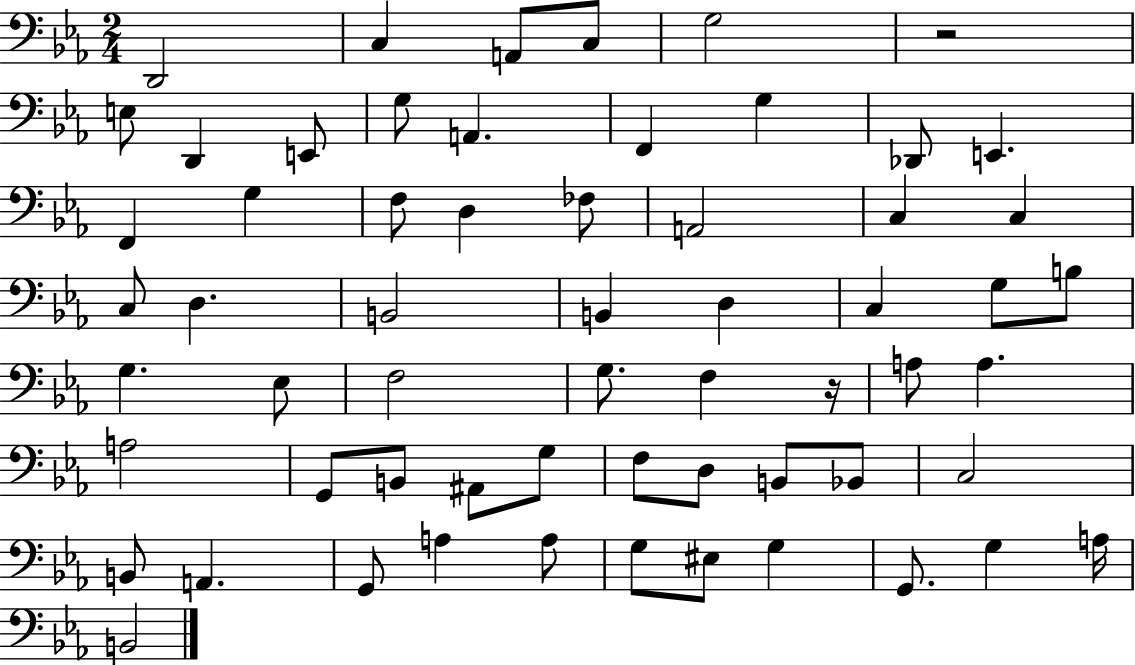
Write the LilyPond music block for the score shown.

{
  \clef bass
  \numericTimeSignature
  \time 2/4
  \key ees \major
  d,2 | c4 a,8 c8 | g2 | r2 | \break e8 d,4 e,8 | g8 a,4. | f,4 g4 | des,8 e,4. | \break f,4 g4 | f8 d4 fes8 | a,2 | c4 c4 | \break c8 d4. | b,2 | b,4 d4 | c4 g8 b8 | \break g4. ees8 | f2 | g8. f4 r16 | a8 a4. | \break a2 | g,8 b,8 ais,8 g8 | f8 d8 b,8 bes,8 | c2 | \break b,8 a,4. | g,8 a4 a8 | g8 eis8 g4 | g,8. g4 a16 | \break b,2 | \bar "|."
}